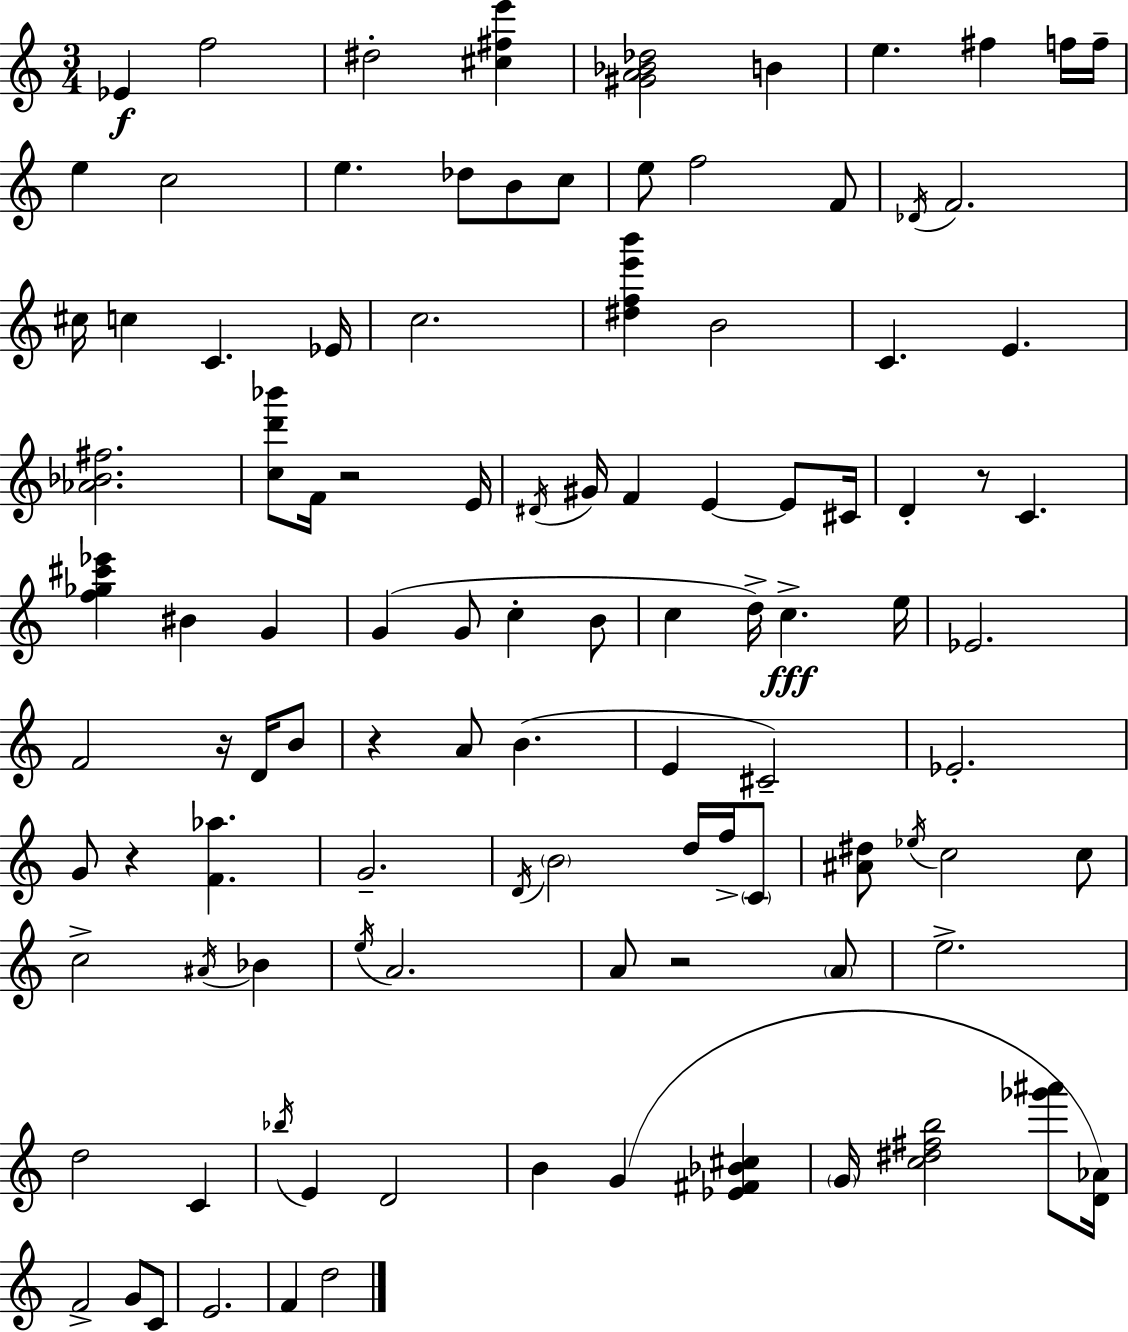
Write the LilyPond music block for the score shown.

{
  \clef treble
  \numericTimeSignature
  \time 3/4
  \key c \major
  ees'4\f f''2 | dis''2-. <cis'' fis'' e'''>4 | <gis' a' bes' des''>2 b'4 | e''4. fis''4 f''16 f''16-- | \break e''4 c''2 | e''4. des''8 b'8 c''8 | e''8 f''2 f'8 | \acciaccatura { des'16 } f'2. | \break cis''16 c''4 c'4. ees'16 | c''2. | <dis'' f'' e''' b'''>4 b'2 | c'4. e'4. | \break <aes' bes' fis''>2. | <c'' d''' bes'''>8 f'16 r2 e'16 | \acciaccatura { dis'16 } gis'16 f'4 e'4~ e'8 cis'16 | d'4-. r8 c'4. | \break <f'' ges'' cis''' ees'''>4 bis'4 g'4 | g'4( g'8 c''4-. b'8 | c''4 d''16->) c''4.->\fff e''16 | ees'2. | \break f'2 r16 d'16 b'8 | r4 a'8 b'4.( | e'4 cis'2--) | ees'2.-. | \break g'8 r4 <f' aes''>4. | g'2.-- | \acciaccatura { d'16 } \parenthesize b'2 d''16 f''16-> \parenthesize c'8 | <ais' dis''>8 \acciaccatura { ees''16 } c''2 c''8 | \break c''2-> \acciaccatura { ais'16 } bes'4 | \acciaccatura { e''16 } a'2. | a'8 r2 \parenthesize a'8 | e''2.-> | \break d''2 c'4 | \acciaccatura { bes''16 } e'4 d'2 | b'4 g'4( <ees' fis' bes' cis''>4 | \parenthesize g'16 <c'' dis'' fis'' b''>2 <ges''' ais'''>8 <d' aes'>16) | \break f'2-> g'8 c'8 | e'2. | f'4 d''2 | \bar "|."
}